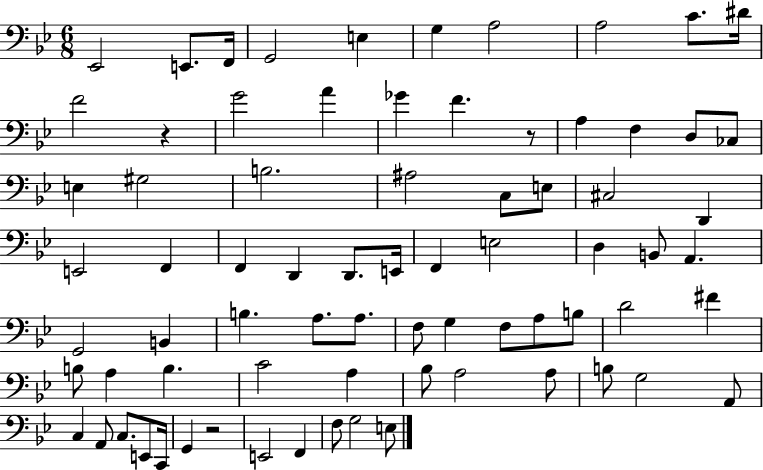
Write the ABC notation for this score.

X:1
T:
M:6/8
L:1/8
K:Bb clef=bass
E,,4 =E,,3/2 F,,/2 | G,,4 =E,2 | G,2 A,4 | A,4 C3/2 ^D/2 |
F4 z2 | G4 A2 | _G2 F3 z | A,2 F,2 D, _C, |
=E,2 ^G,4 | =B,6 | ^A,4 C, =E, | ^C,4 D,,2 |
=E,,4 F,,2 | F,,2 D,,2 D,,3/2 =E,,/2 | F,,2 =E,4 | D,2 =B,, A,,3 |
G,,4 =B,,2 | =B,3 A,3/2 A,3/2 | F, G,2 F, A, =B, | D4 ^F2 |
=B, A,2 =B,3 | C4 A,2 | B, A,4 A, | =B, G,4 A,, |
C,2 A,, C,3/2 =E,, C,,/2 | G,,2 z4 | =E,,4 F,,2 | F, G,4 =E, |]